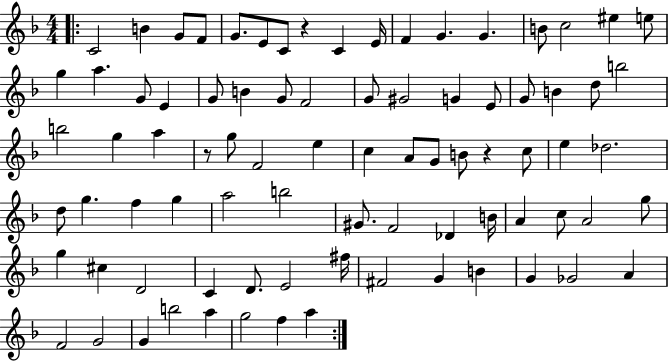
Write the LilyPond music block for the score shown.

{
  \clef treble
  \numericTimeSignature
  \time 4/4
  \key f \major
  \repeat volta 2 { \bar ".|:" c'2 b'4 g'8 f'8 | g'8. e'8 c'8 r4 c'4 e'16 | f'4 g'4. g'4. | b'8 c''2 eis''4 e''8 | \break g''4 a''4. g'8 e'4 | g'8 b'4 g'8 f'2 | g'8 gis'2 g'4 e'8 | g'8 b'4 d''8 b''2 | \break b''2 g''4 a''4 | r8 g''8 f'2 e''4 | c''4 a'8 g'8 b'8 r4 c''8 | e''4 des''2. | \break d''8 g''4. f''4 g''4 | a''2 b''2 | gis'8. f'2 des'4 b'16 | a'4 c''8 a'2 g''8 | \break g''4 cis''4 d'2 | c'4 d'8. e'2 fis''16 | fis'2 g'4 b'4 | g'4 ges'2 a'4 | \break f'2 g'2 | g'4 b''2 a''4 | g''2 f''4 a''4 | }
}